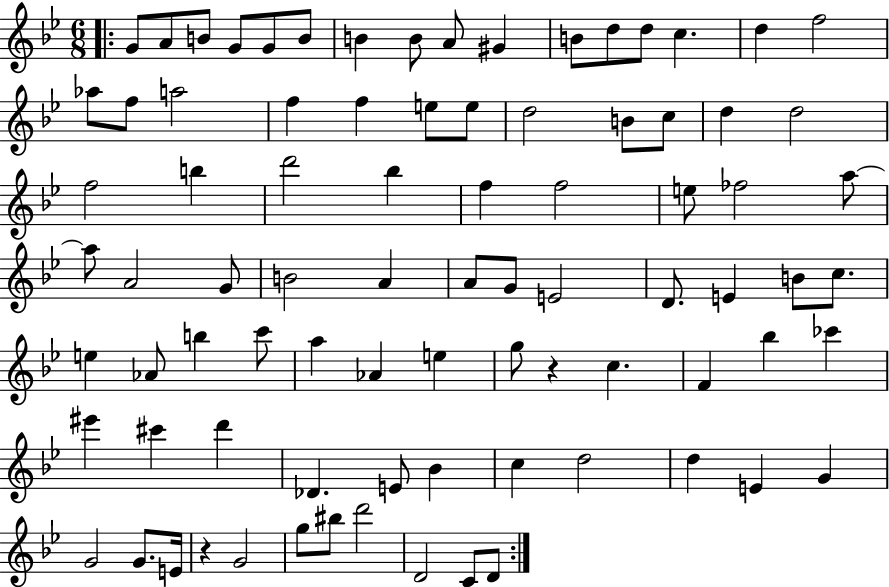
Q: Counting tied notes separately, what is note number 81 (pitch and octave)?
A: C4